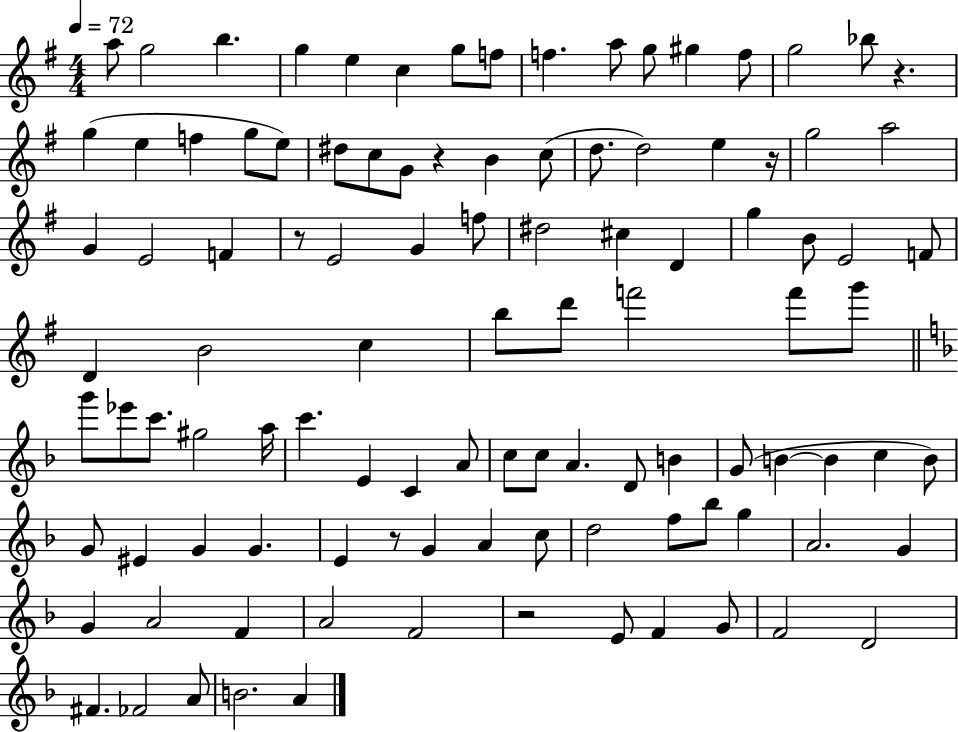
X:1
T:
M:4/4
L:1/8
Q:1/4=72
K:G
a g4 b3 | g2 e2 c2 g =f | =f3 a g ^g2 =f | g4 _b z3 |
(g2 e2 =f2 g e) | ^d c G z2 B2 (c | d3/2 d4) e2 z/2 | g4 a4 |
G2 E4 =F2 | z E4 G2 =f | ^d4 ^c2 =D2 | g2 B E4 =F |
D2 B4 c2 | b d' =f'4 =f' g' ||
K:F
g' _e' c'3/2 ^g4 a/2 | c'3 E2 C2 A | c c A3 D =B2 | (G =B2- =B2 c2 =B) |
G ^E2 G2 G3 | E2 z G2 A2 c | d4 f b g2 | A6 G2 |
G2 A4 F2 | A4 F4 | z4 E F2 G | F4 D4 |
^F3 _F4 A | =B6 A2 |]